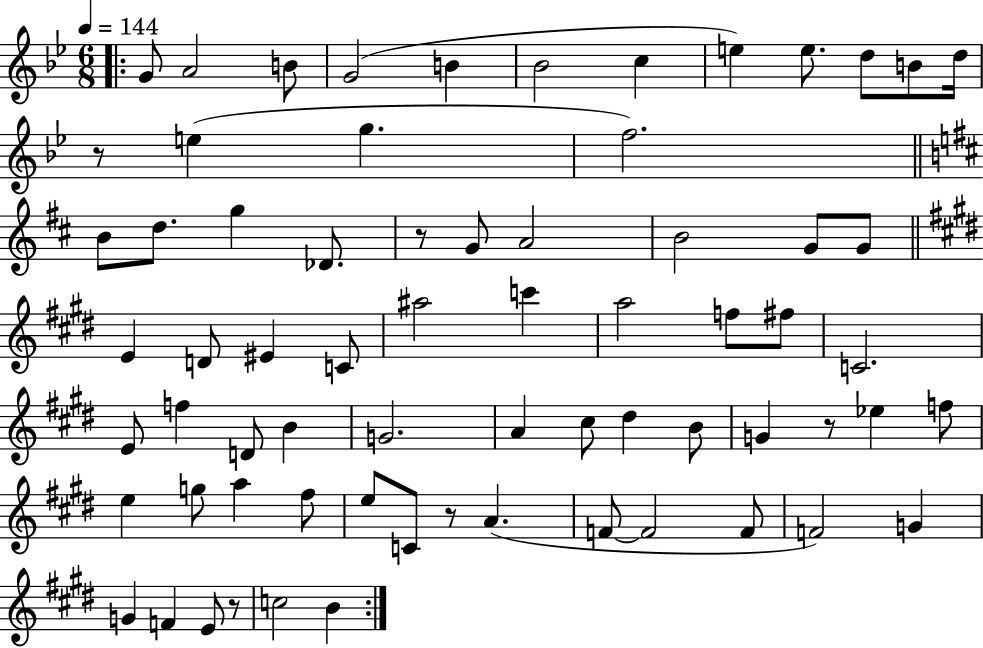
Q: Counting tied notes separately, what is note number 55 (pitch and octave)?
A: F4